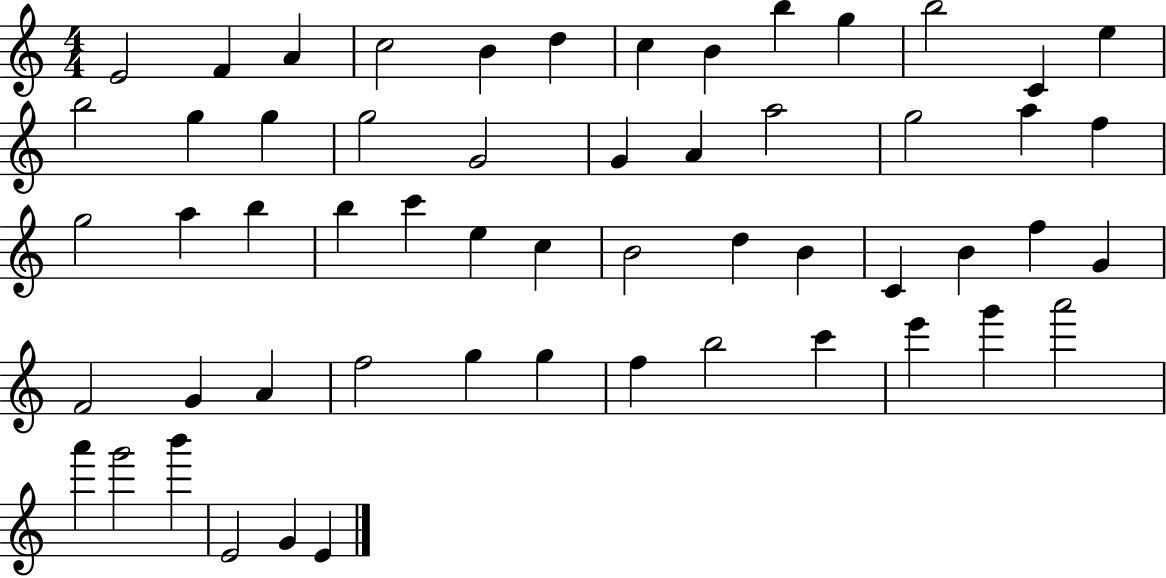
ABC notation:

X:1
T:
M:4/4
L:1/8
K:C
E4 F2 A2 | c4 B2 d2 | c2 B2 b2 g2 | b4 C2 e2 |
b4 g2 g2 | g4 G4 | G2 A2 a4 | g4 a2 f2 |
g4 a2 b2 | b2 c'2 e2 c2 | B4 d2 B2 | C2 B2 f2 G2 |
F4 G2 A2 | f4 g2 g2 | f2 b4 c'2 | e'2 g'2 a'4 |
a'2 g'4 b'2 | E4 G2 E2 |]